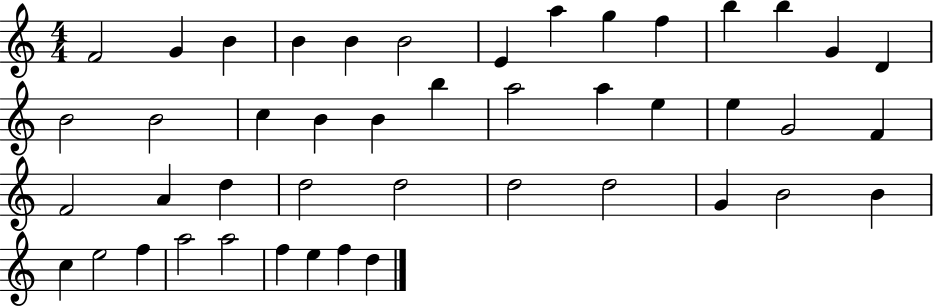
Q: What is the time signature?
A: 4/4